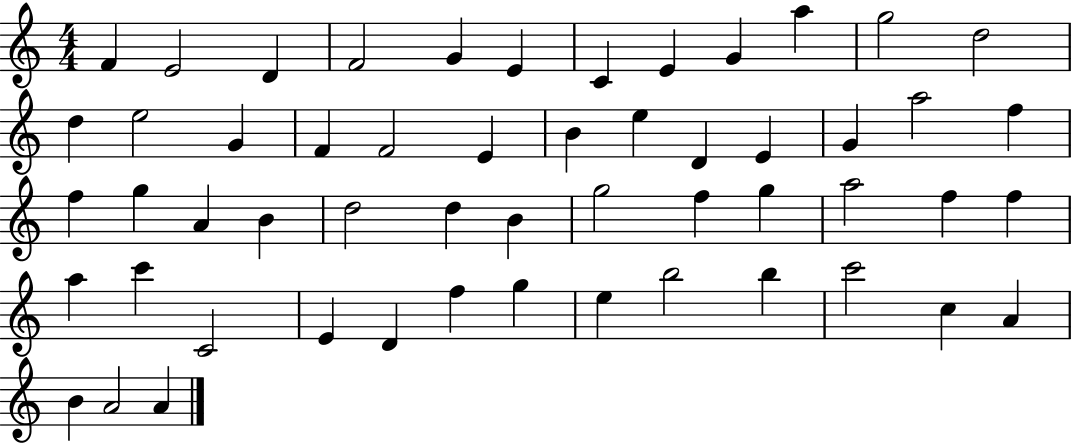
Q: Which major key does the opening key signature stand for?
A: C major